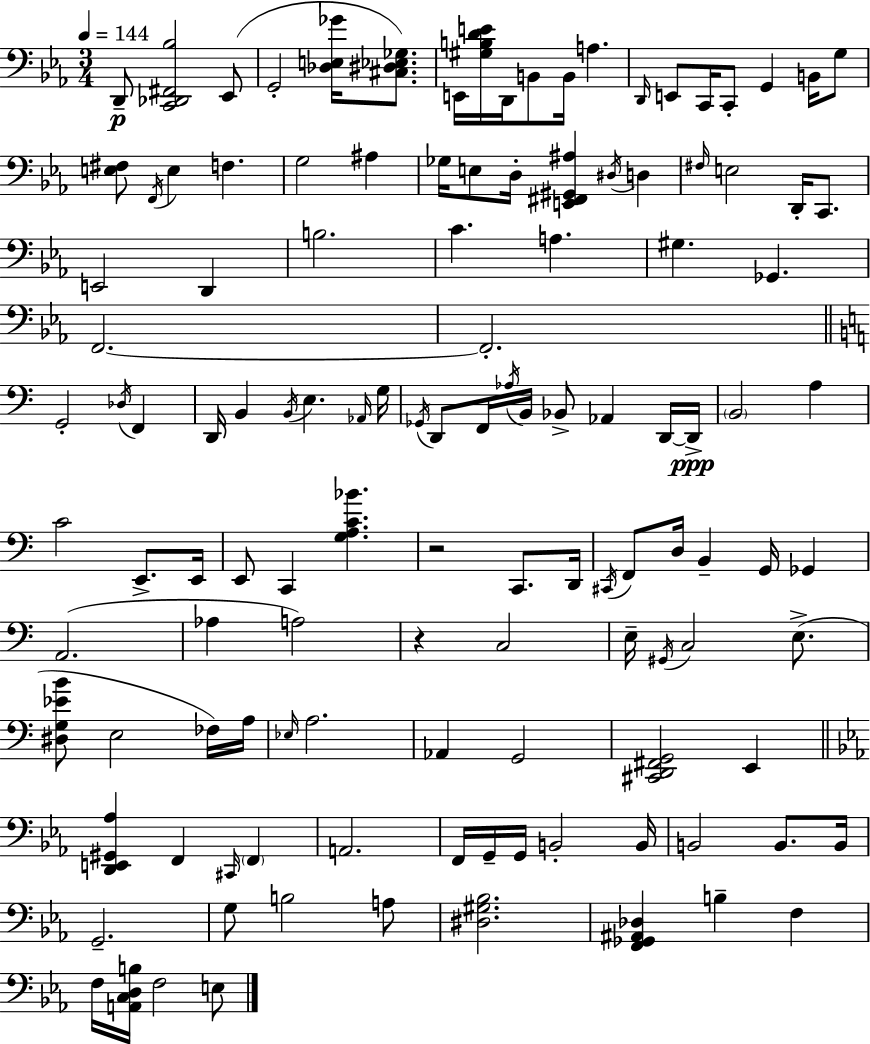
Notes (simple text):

D2/e [C2,Db2,F#2,Bb3]/h Eb2/e G2/h [Db3,E3,Gb4]/s [C#3,D#3,Eb3,Gb3]/e. E2/s [G#3,B3,D4,E4]/s D2/s B2/e B2/s A3/q. {D2/s} E2/e C2/s C2/e G2/q B2/s G3/e [E3,F#3]/e {F2/s} E3/q F3/q. G3/h A#3/q Gb3/s E3/e D3/s [E2,F#2,G#2,A#3]/q {D#3/s} D3/q {F#3/s} E3/h D2/s C2/e. E2/h D2/q B3/h. C4/q. A3/q. G#3/q. Gb2/q. F2/h. F2/h. G2/h {Db3/s} F2/q D2/s B2/q {B2/s} E3/q. {Ab2/s} G3/s {Gb2/s} D2/e F2/s {Ab3/s} B2/s Bb2/e Ab2/q D2/s D2/s B2/h A3/q C4/h E2/e. E2/s E2/e C2/q [G3,A3,C4,Bb4]/q. R/h C2/e. D2/s {C#2/s} F2/e D3/s B2/q G2/s Gb2/q A2/h. Ab3/q A3/h R/q C3/h E3/s {G#2/s} C3/h E3/e. [D#3,G3,Eb4,B4]/e E3/h Fb3/s A3/s {Eb3/s} A3/h. Ab2/q G2/h [C#2,D2,F#2,G2]/h E2/q [D2,E2,G#2,Ab3]/q F2/q {C#2/s} F2/q A2/h. F2/s G2/s G2/s B2/h B2/s B2/h B2/e. B2/s G2/h. G3/e B3/h A3/e [D#3,G#3,Bb3]/h. [F2,Gb2,A#2,Db3]/q B3/q F3/q F3/s [A2,C3,D3,B3]/s F3/h E3/e